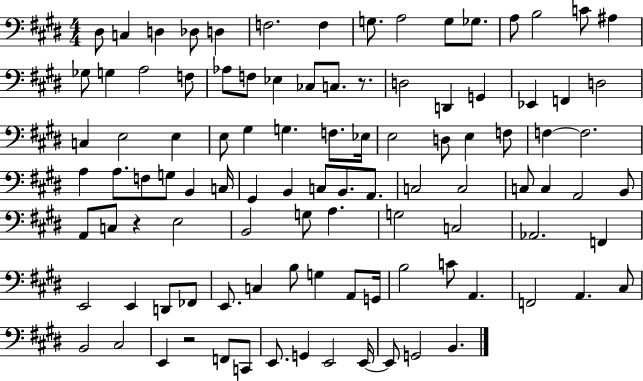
D#3/e C3/q D3/q Db3/e D3/q F3/h. F3/q G3/e. A3/h G3/e Gb3/e. A3/e B3/h C4/e A#3/q Gb3/e G3/q A3/h F3/e Ab3/e F3/e Eb3/q Cb3/e C3/e. R/e. D3/h D2/q G2/q Eb2/q F2/q D3/h C3/q E3/h E3/q E3/e G#3/q G3/q. F3/e. Eb3/s E3/h D3/e E3/q F3/e F3/q F3/h. A3/q A3/e. F3/e G3/e B2/q C3/s G#2/q B2/q C3/e B2/e. A2/e. C3/h C3/h C3/e C3/q A2/h B2/e A2/e C3/e R/q E3/h B2/h G3/e A3/q. G3/h C3/h Ab2/h. F2/q E2/h E2/q D2/e Fb2/e E2/e. C3/q B3/e G3/q A2/e G2/s B3/h C4/e A2/q. F2/h A2/q. C#3/e B2/h C#3/h E2/q R/h F2/e C2/e E2/e. G2/q E2/h E2/s E2/e G2/h B2/q.